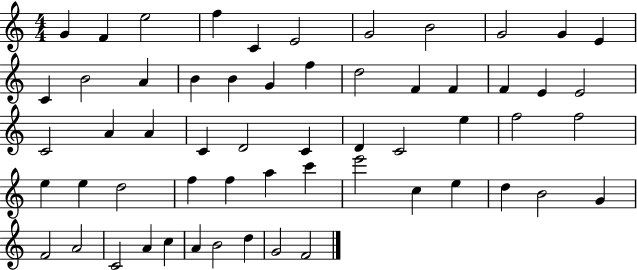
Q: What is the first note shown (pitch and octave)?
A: G4